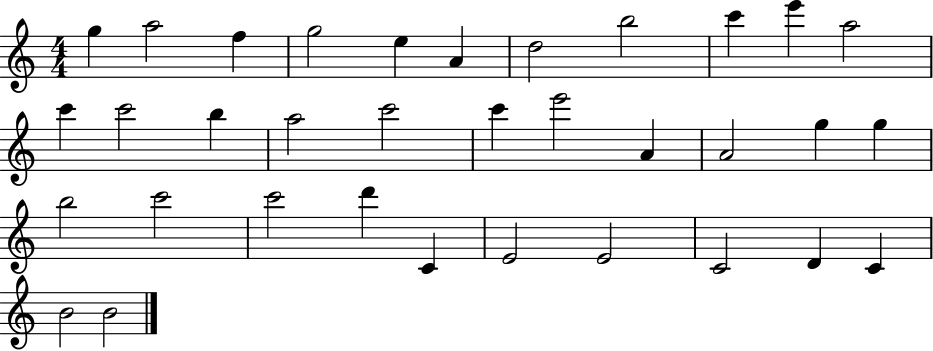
X:1
T:
M:4/4
L:1/8
K:C
g2 a4 f2 | g4 e2 A2 | d4 b4 | c'2 e'2 a4 |
c'2 c'4 b2 | a4 c'4 | c'2 e'4 A2 | A4 g2 g2 |
b4 c'4 | c'4 d'2 C2 | E4 E4 | C4 D2 C2 |
B4 B4 |]